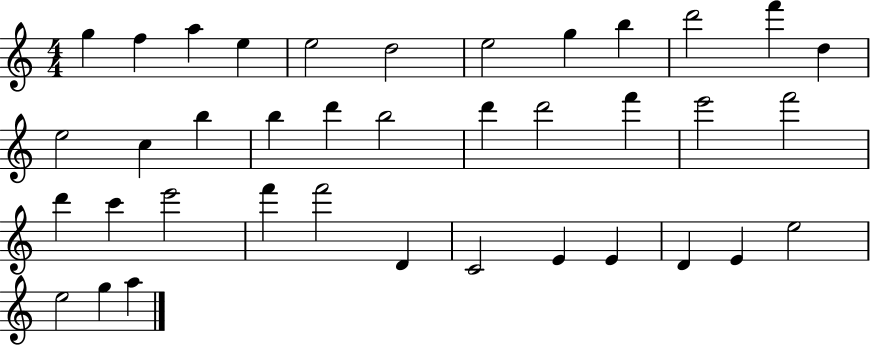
G5/q F5/q A5/q E5/q E5/h D5/h E5/h G5/q B5/q D6/h F6/q D5/q E5/h C5/q B5/q B5/q D6/q B5/h D6/q D6/h F6/q E6/h F6/h D6/q C6/q E6/h F6/q F6/h D4/q C4/h E4/q E4/q D4/q E4/q E5/h E5/h G5/q A5/q